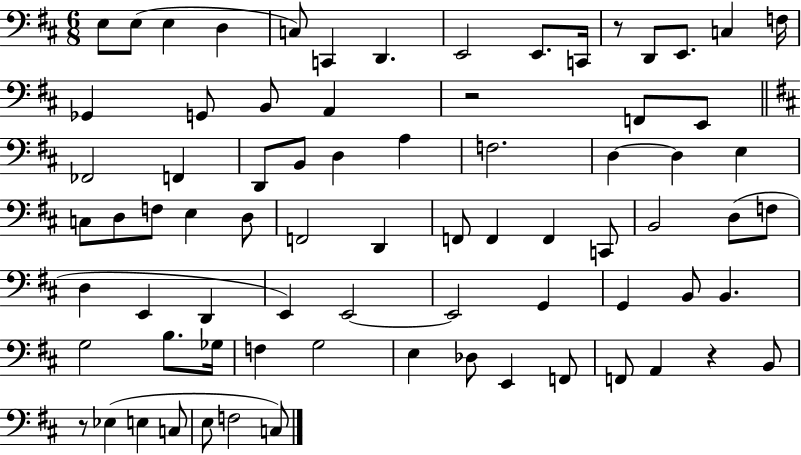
{
  \clef bass
  \numericTimeSignature
  \time 6/8
  \key d \major
  e8 e8( e4 d4 | c8) c,4 d,4. | e,2 e,8. c,16 | r8 d,8 e,8. c4 f16 | \break ges,4 g,8 b,8 a,4 | r2 f,8 e,8 | \bar "||" \break \key d \major fes,2 f,4 | d,8 b,8 d4 a4 | f2. | d4~ d4 e4 | \break c8 d8 f8 e4 d8 | f,2 d,4 | f,8 f,4 f,4 c,8 | b,2 d8( f8 | \break d4 e,4 d,4 | e,4) e,2~ | e,2 g,4 | g,4 b,8 b,4. | \break g2 b8. ges16 | f4 g2 | e4 des8 e,4 f,8 | f,8 a,4 r4 b,8 | \break r8 ees4( e4 c8 | e8 f2 c8) | \bar "|."
}